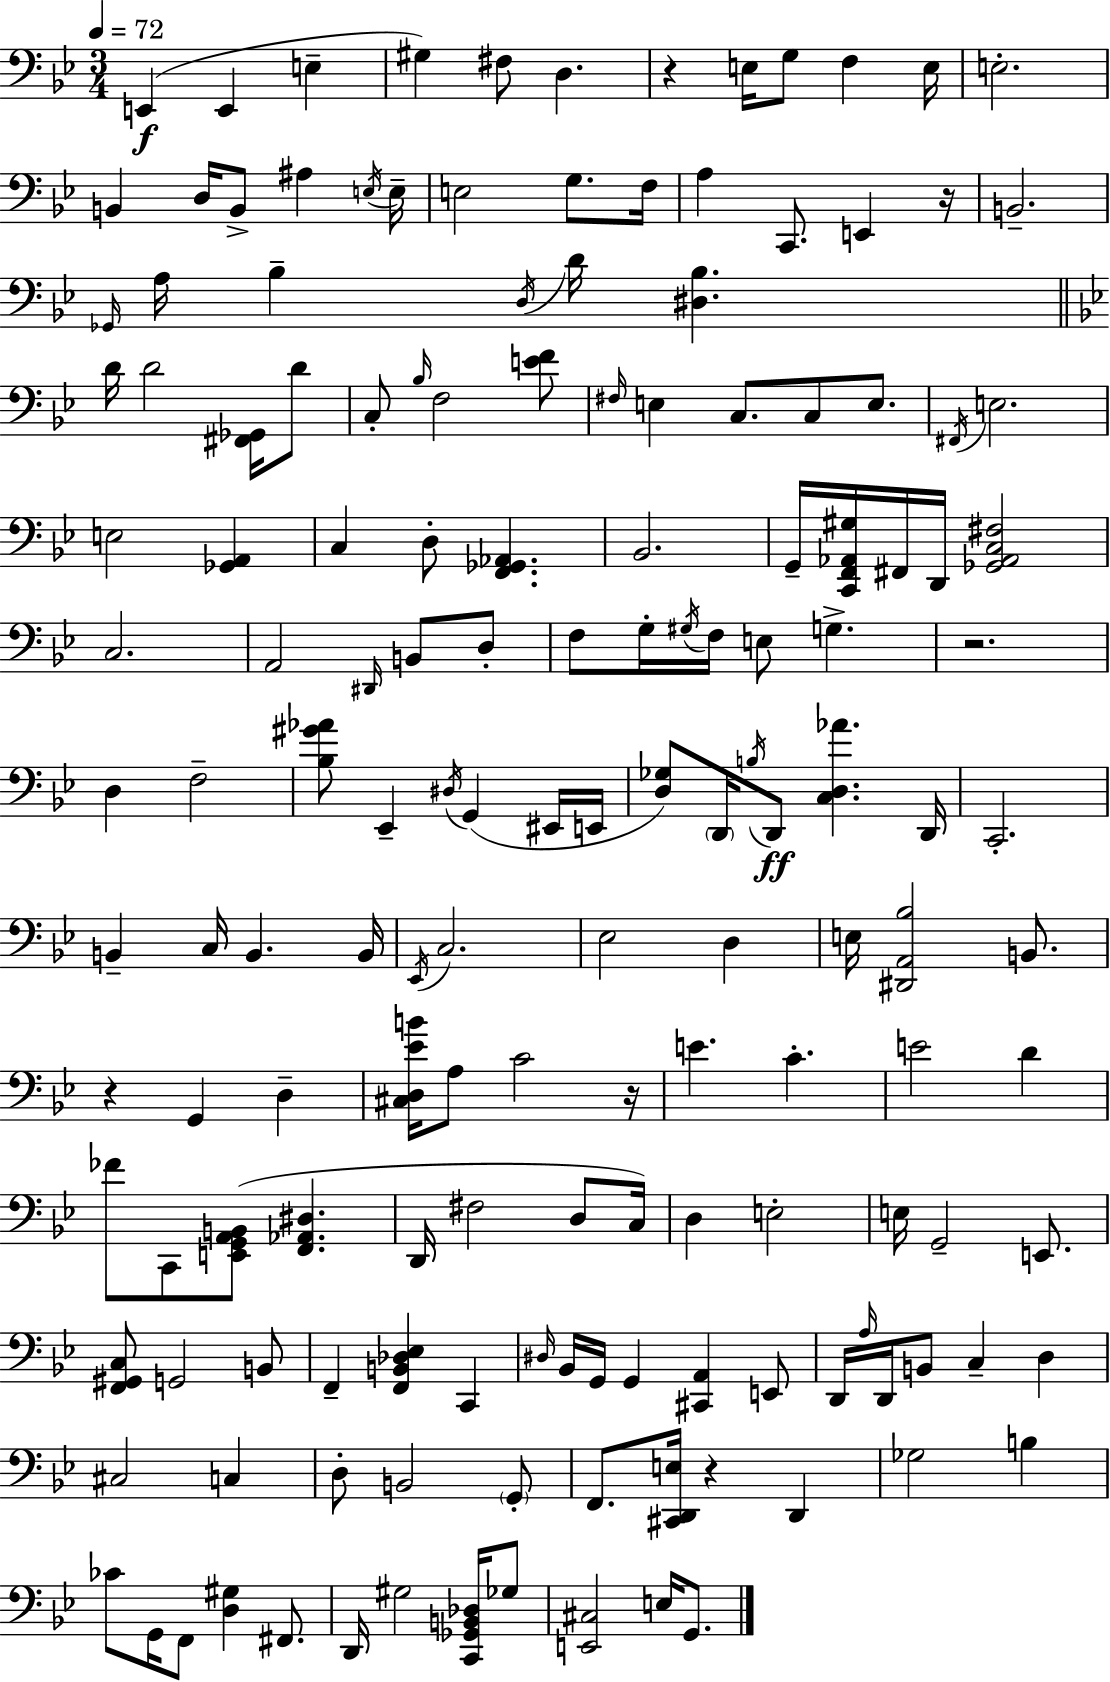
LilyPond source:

{
  \clef bass
  \numericTimeSignature
  \time 3/4
  \key bes \major
  \tempo 4 = 72
  e,4(\f e,4 e4-- | gis4) fis8 d4. | r4 e16 g8 f4 e16 | e2.-. | \break b,4 d16 b,8-> ais4 \acciaccatura { e16 } e16-- | e2 g8. f16 | a4 c,8. e,4 r16 | b,2.-- | \break \grace { ges,16 } a16 bes4-- \acciaccatura { d16 } d'16 <dis bes>4. | \bar "||" \break \key bes \major d'16 d'2 <fis, ges,>16 d'8 | c8-. \grace { bes16 } f2 <e' f'>8 | \grace { fis16 } e4 c8. c8 e8. | \acciaccatura { fis,16 } e2. | \break e2 <ges, a,>4 | c4 d8-. <f, ges, aes,>4. | bes,2. | g,16-- <c, f, aes, gis>16 fis,16 d,16 <ges, aes, c fis>2 | \break c2. | a,2 \grace { dis,16 } b,8 d8-. | f8 g16-. \acciaccatura { gis16 } f16 e8 g4.-> | r2. | \break d4 f2-- | <bes gis' aes'>8 ees,4-- \acciaccatura { dis16 } g,4( eis,16 e,16 | <d ges>8) \parenthesize d,16 \acciaccatura { b16 }\ff d,8 <c d aes'>4. d,16 | c,2.-. | \break b,4-- c16 b,4. b,16 | \acciaccatura { ees,16 } c2. | ees2 d4 | e16 <dis, a, bes>2 b,8. | \break r4 g,4 d4-- | <cis d ees' b'>16 a8 c'2 r16 | e'4. c'4.-. | e'2 d'4 | \break fes'8 c,8 <e, g, a, b,>8( <f, aes, dis>4. | d,16 fis2 d8 c16) | d4 e2-. | e16 g,2-- e,8. | \break <f, gis, c>8 g,2 b,8 | f,4-- <f, b, des ees>4 c,4 | \grace { dis16 } bes,16 g,16 g,4 <cis, a,>4 e,8 | d,16 \grace { a16 } d,16 b,8 c4-- d4 | \break cis2 c4 | d8-. b,2 \parenthesize g,8-. | f,8. <cis, d, e>16 r4 d,4 | ges2 b4 | \break ces'8 g,16 f,8 <d gis>4 fis,8. | d,16 gis2 <c, ges, b, des>16 ges8 | <e, cis>2 e16 g,8. | \bar "|."
}